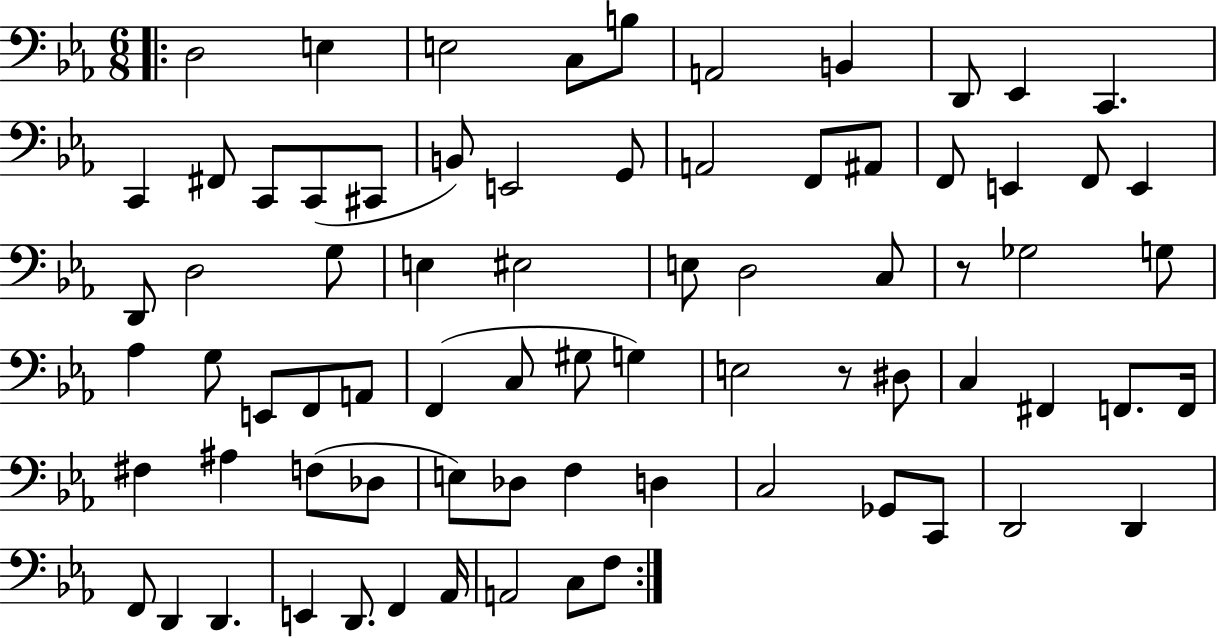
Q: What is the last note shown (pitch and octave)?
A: F3